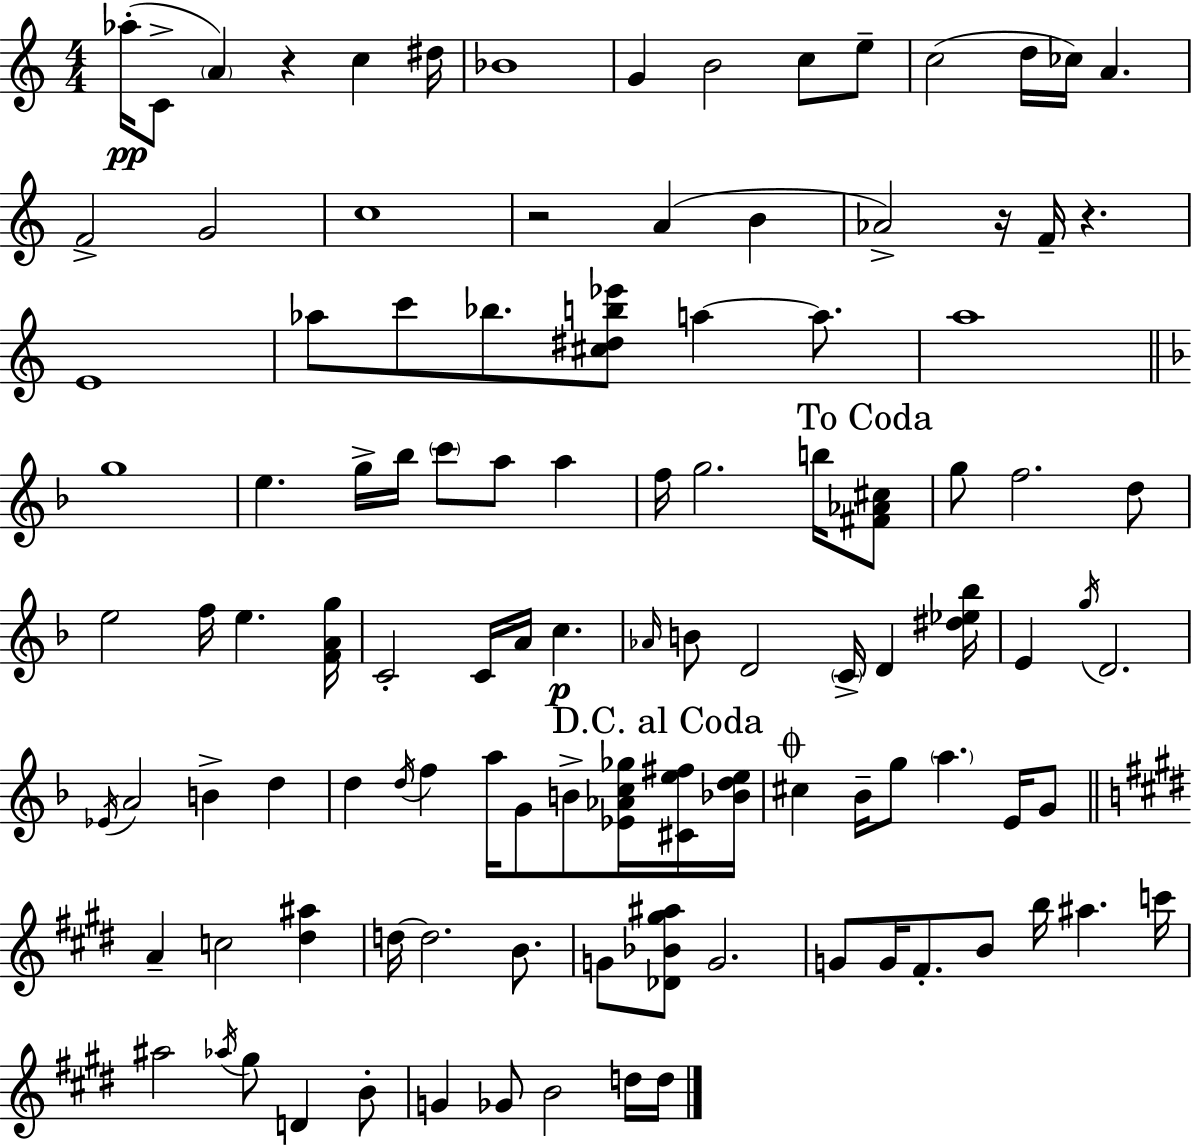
Ab5/s C4/e A4/q R/q C5/q D#5/s Bb4/w G4/q B4/h C5/e E5/e C5/h D5/s Cb5/s A4/q. F4/h G4/h C5/w R/h A4/q B4/q Ab4/h R/s F4/s R/q. E4/w Ab5/e C6/e Bb5/e. [C#5,D#5,B5,Eb6]/e A5/q A5/e. A5/w G5/w E5/q. G5/s Bb5/s C6/e A5/e A5/q F5/s G5/h. B5/s [F#4,Ab4,C#5]/e G5/e F5/h. D5/e E5/h F5/s E5/q. [F4,A4,G5]/s C4/h C4/s A4/s C5/q. {Ab4/s} B4/e D4/h C4/s D4/q [D#5,Eb5,Bb5]/s E4/q {G5/s} D4/h. {Eb4/s} A4/h B4/q D5/q D5/q {D5/s} F5/q A5/s G4/e B4/e [Eb4,Ab4,C5,Gb5]/s [C#4,E5,F#5]/s [Bb4,D5,E5]/s C#5/q Bb4/s G5/e A5/q. E4/s G4/e A4/q C5/h [D#5,A#5]/q D5/s D5/h. B4/e. G4/e [Db4,Bb4,G#5,A#5]/e G4/h. G4/e G4/s F#4/e. B4/e B5/s A#5/q. C6/s A#5/h {Ab5/s} G#5/e D4/q B4/e G4/q Gb4/e B4/h D5/s D5/s